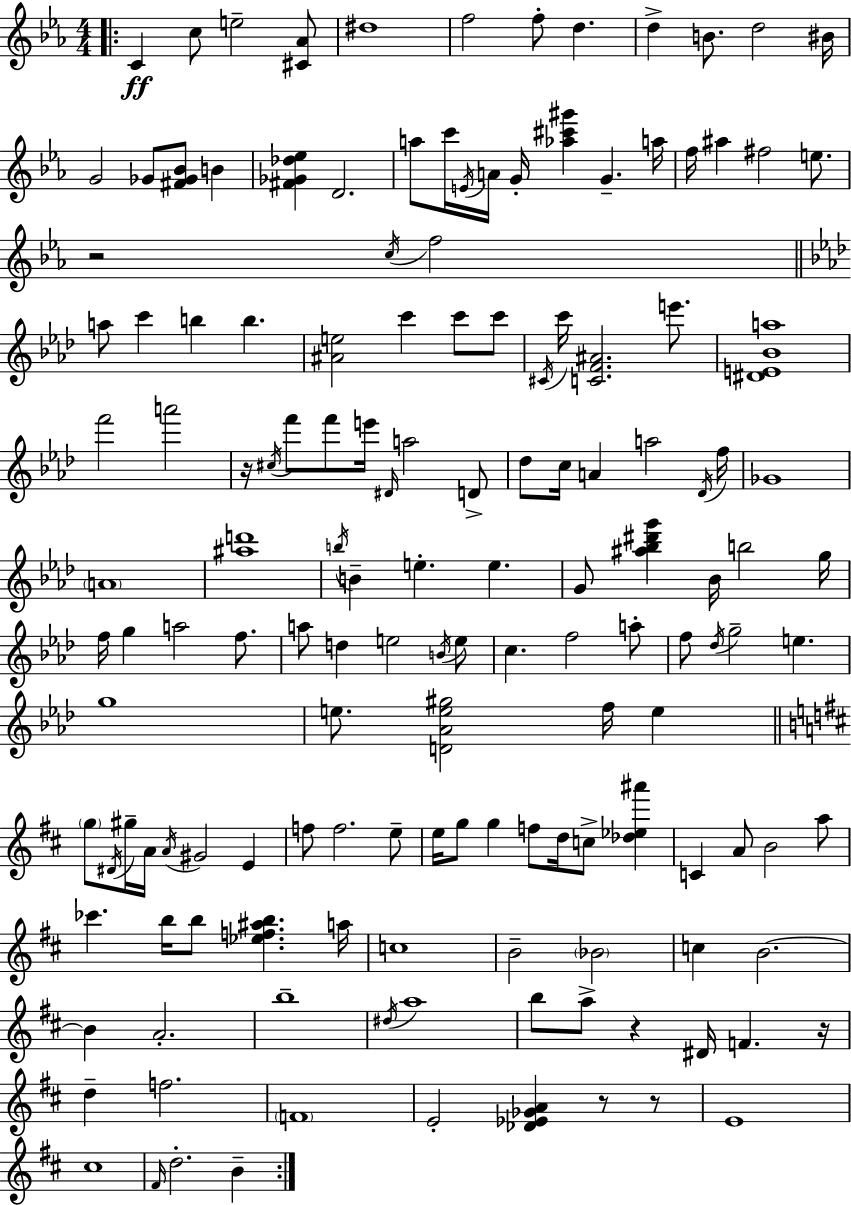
C4/q C5/e E5/h [C#4,Ab4]/e D#5/w F5/h F5/e D5/q. D5/q B4/e. D5/h B#4/s G4/h Gb4/e [F#4,Gb4,Bb4]/e B4/q [F#4,Gb4,Db5,Eb5]/q D4/h. A5/e C6/s {E4/s} A4/s G4/s [Ab5,C#6,G#6]/q G4/q. A5/s F5/s A#5/q F#5/h E5/e. R/h {C5/s} F5/h A5/e C6/q B5/q B5/q. [A#4,E5]/h C6/q C6/e C6/e {C#4/s} C6/s [C4,F4,A#4]/h. E6/e. [D#4,E4,Bb4,A5]/w F6/h A6/h R/s {C#5/s} F6/e F6/e E6/s {D#4/s} A5/h D4/e Db5/e C5/s A4/q A5/h {Db4/s} F5/s Gb4/w A4/w [A#5,D6]/w {B5/s} B4/q E5/q. E5/q. G4/e [A#5,Bb5,D#6,G6]/q Bb4/s B5/h G5/s F5/s G5/q A5/h F5/e. A5/e D5/q E5/h {B4/s} E5/e C5/q. F5/h A5/e F5/e {Db5/s} G5/h E5/q. G5/w E5/e. [D4,Ab4,E5,G#5]/h F5/s E5/q G5/e {D#4/s} G#5/s A4/s {A4/s} G#4/h E4/q F5/e F5/h. E5/e E5/s G5/e G5/q F5/e D5/s C5/e [Db5,Eb5,A#6]/q C4/q A4/e B4/h A5/e Cb6/q. B5/s B5/e [Eb5,F5,A#5,B5]/q. A5/s C5/w B4/h Bb4/h C5/q B4/h. B4/q A4/h. B5/w {D#5/s} A5/w B5/e A5/e R/q D#4/s F4/q. R/s D5/q F5/h. F4/w E4/h [Db4,Eb4,Gb4,A4]/q R/e R/e E4/w C#5/w {F#4/s} D5/h. B4/q